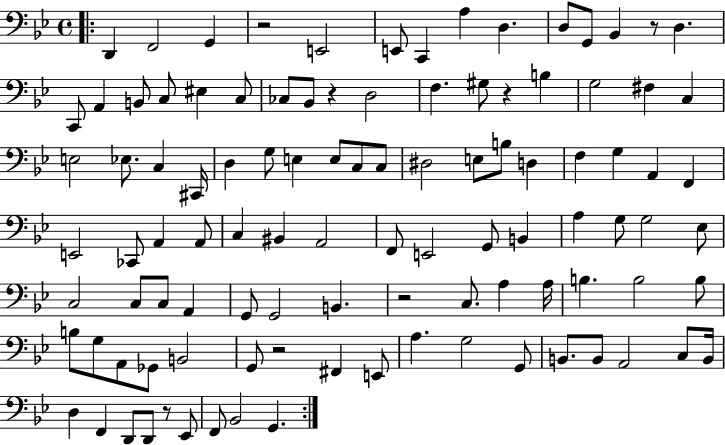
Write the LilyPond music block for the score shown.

{
  \clef bass
  \time 4/4
  \defaultTimeSignature
  \key bes \major
  \repeat volta 2 { \bar ".|:" d,4 f,2 g,4 | r2 e,2 | e,8 c,4 a4 d4. | d8 g,8 bes,4 r8 d4. | \break c,8 a,4 b,8 c8 eis4 c8 | ces8 bes,8 r4 d2 | f4. gis8 r4 b4 | g2 fis4 c4 | \break e2 ees8. c4 cis,16 | d4 g8 e4 e8 c8 c8 | dis2 e8 b8 d4 | f4 g4 a,4 f,4 | \break e,2 ces,8 a,4 a,8 | c4 bis,4 a,2 | f,8 e,2 g,8 b,4 | a4 g8 g2 ees8 | \break c2 c8 c8 a,4 | g,8 g,2 b,4. | r2 c8. a4 a16 | b4. b2 b8 | \break b8 g8 a,8 ges,8 b,2 | g,8 r2 fis,4 e,8 | a4. g2 g,8 | b,8. b,8 a,2 c8 b,16 | \break d4 f,4 d,8 d,8 r8 ees,8 | f,8 bes,2 g,4. | }
}